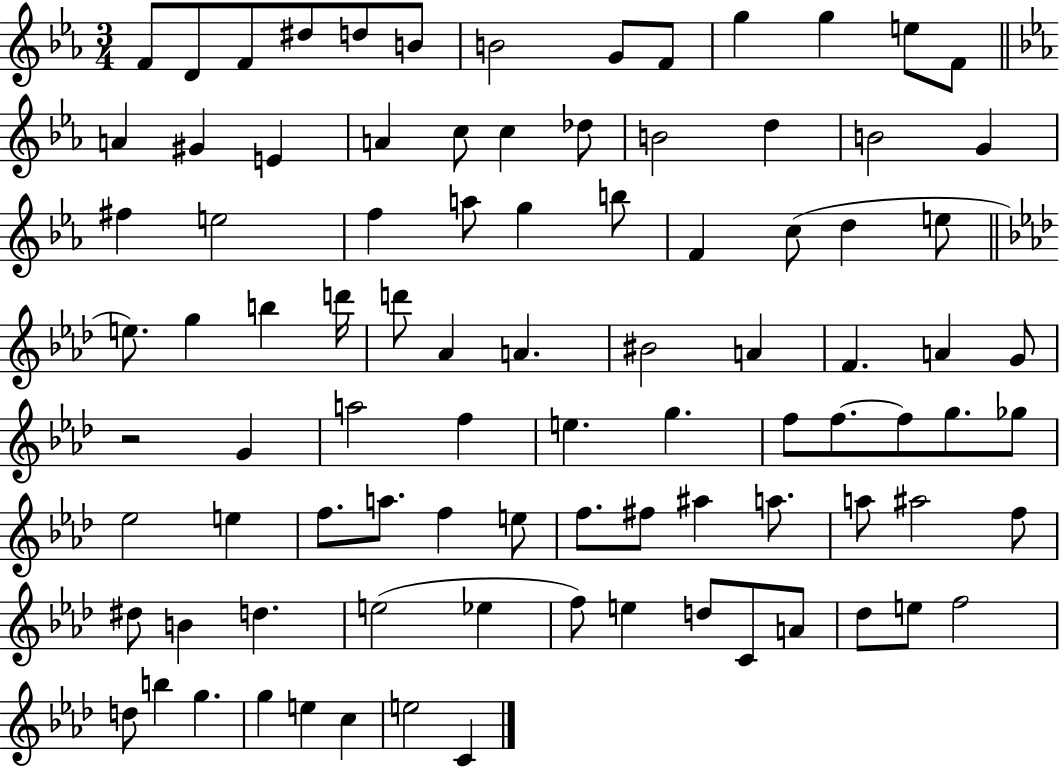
X:1
T:
M:3/4
L:1/8
K:Eb
F D F ^d =d =B | =B4 G F | g2 g2 =e F ||
K:Eb
=A2 ^G2 =E2 | =A2 c c2 _d | =B4 d2 | =B4 G2 |
^f2 =e4 | f2 =a g2 =b | F2 (c d2 =e ||
K:Ab
=e3/2) g2 =b2 =d'/2 | =d' A2 =A3 | ^B4 =A2 | F3 =A2 G |
z4 G2 | =a4 f2 | =e3 g3 | f f3/2- f g3/2 _g |
e4 =e2 | f3/2 =a3/2 f2 =e | f3/2 ^f ^a2 =a3/2 | =a ^a4 f |
^d =B2 =d3 | (=e4 _e2 | f) =e2 =d C =A | d =e f4 |
=d =b2 g3 | g2 =e2 c2 | =e4 C2 |]